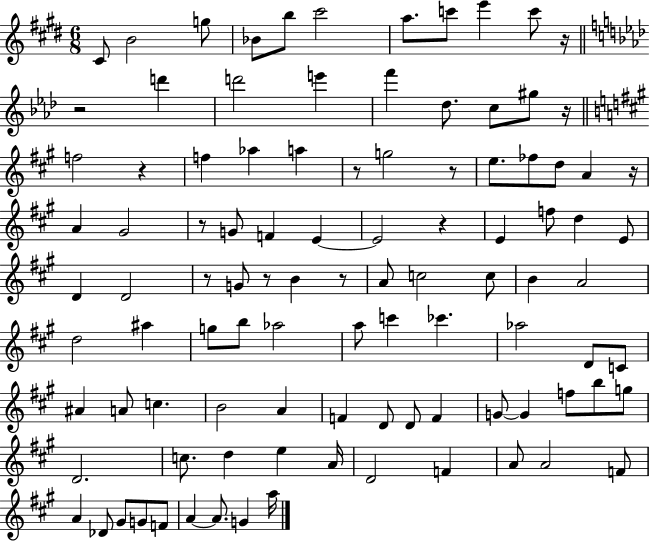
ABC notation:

X:1
T:
M:6/8
L:1/8
K:E
C B4 =g | _B =b c'4 | a3/2 =c' e'2 =c' z/2 ||
K:Ab
z4 =d'2 | =d'4 =e'2 | f'2 d3/2 c ^g z/2 ||
K:A
=f4 z2 | =f2 _a2 =a2 | z =g4 z | e3/2 _f d A2 z/2 |
A2 G4 | z =G =F2 E2- | E4 z2 | E2 =f d2 E |
D2 D4 | z =G z B2 z | A =c4 =c | B2 A4 |
d4 ^a2 | =g b _a4 | a =c'2 _c'3 | _a4 D =C |
^A2 =A =c3 | B4 A2 | =F2 D D =F2 | =G- =G2 =f b =g |
D6 | =c3/2 d2 e2 A/2 | D4 =F2 | A A4 =F |
A2 _D G =G =F | A2- A3/2 =G2 a/2 |]